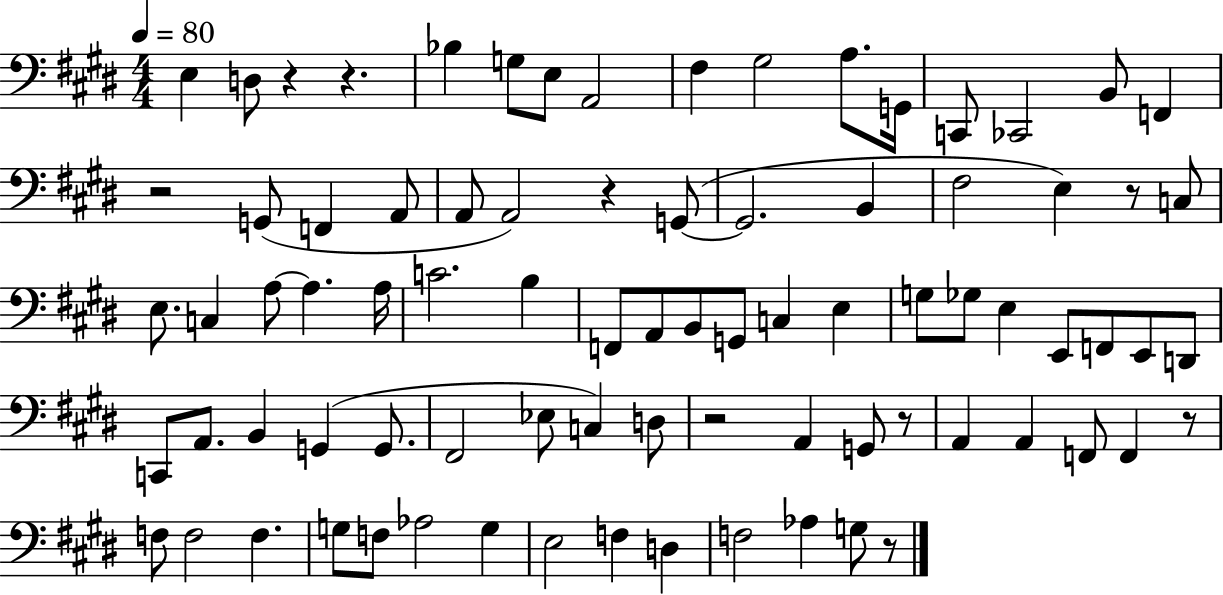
E3/q D3/e R/q R/q. Bb3/q G3/e E3/e A2/h F#3/q G#3/h A3/e. G2/s C2/e Cb2/h B2/e F2/q R/h G2/e F2/q A2/e A2/e A2/h R/q G2/e G2/h. B2/q F#3/h E3/q R/e C3/e E3/e. C3/q A3/e A3/q. A3/s C4/h. B3/q F2/e A2/e B2/e G2/e C3/q E3/q G3/e Gb3/e E3/q E2/e F2/e E2/e D2/e C2/e A2/e. B2/q G2/q G2/e. F#2/h Eb3/e C3/q D3/e R/h A2/q G2/e R/e A2/q A2/q F2/e F2/q R/e F3/e F3/h F3/q. G3/e F3/e Ab3/h G3/q E3/h F3/q D3/q F3/h Ab3/q G3/e R/e